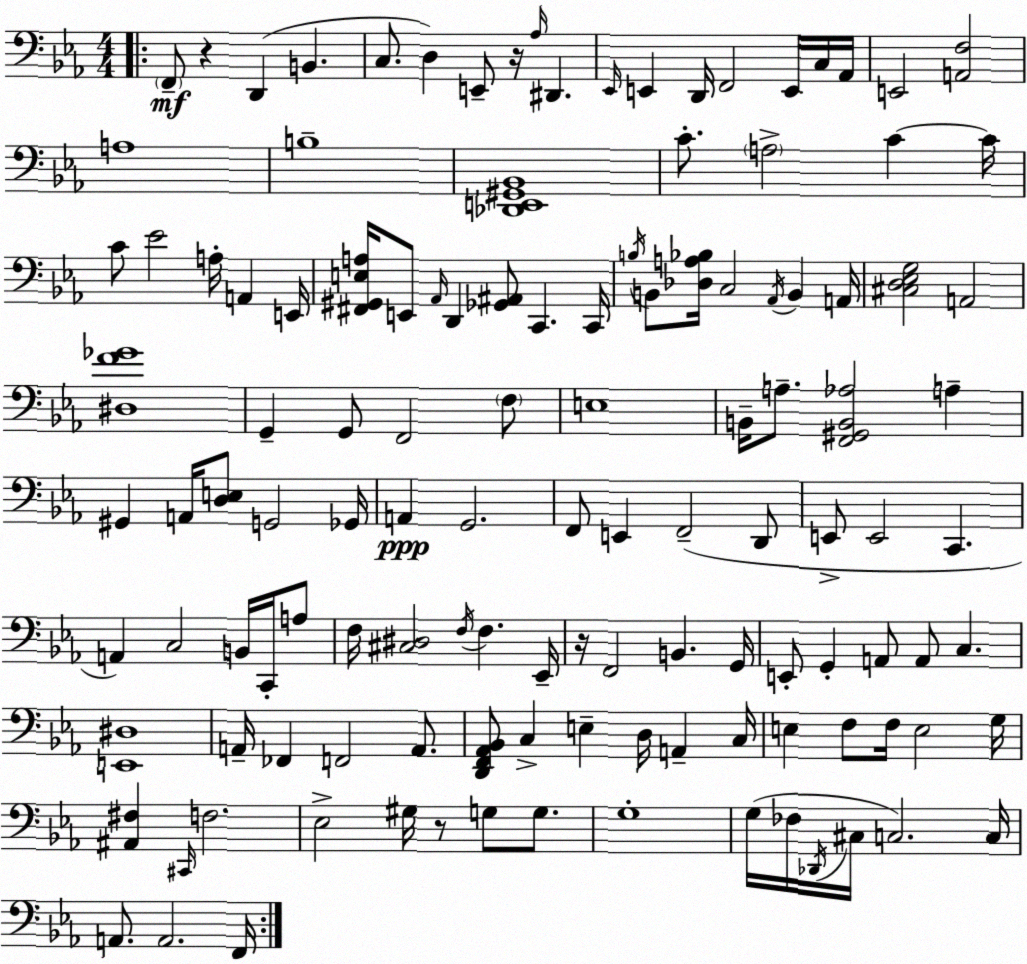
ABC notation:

X:1
T:
M:4/4
L:1/8
K:Eb clef=bass
|: !mf!!tenuto!F,, z2 (D,,2 =B,,3 | C,3/2 D,2) !tenuto!=E,, z/2 {A,/2} ^D,,3 | {E,,/2} =E,,2 D,,/2 F,,4 =E,,/2 C,/2 A,,/2 | =E,,4 [=A,,F,]4 |
=A,8 | !tenuto!=B,8 | [_D,,=E,,^G,,B,,]8 | .C3/2 !accent!=A,4 C2- C/2 |
C E4 .=A,/2 =A,,2 =E,,/2 | [^F,,^G,,=E,=A,]/2 =E,, {_A,,/2} D,,2 [_G,,^A,,] C,,3 C,,/2 | {/=B,/2} =B,, [_D,=A,_B,]/2 C,4 {/_A,,/2} =B,,2 =A,,/2 | [^C,D,E,G,]4 =A,,4 |
[^D,F_G]8 | !tenuto!G,,2 G,, F,,4 F, | =E,8 | !tenuto!=B,,/2 !tenuto!=A,3/2 [F,,^G,,=B,,_A,]4 !tenuto!=A,2 |
^G,,2 =A,,/2 [D,=E,] =G,,4 _G,,/2 | !ppp!=A,,2 G,,6 | F,, =E,,2 (!tenuto!F,,4 D,, | !accent!=E,, =E,,4 C,,3 |
=A,,2) C,4 =B,,/2 .C,,/2 =A, | F,/2 [^C,^D,]4 {/F,/2} F,3 !tenuto!E,,/2 | z/2 F,,4 =B,,3 G,,/2 | .=E,, .G,,2 =A,, =A,, C,3 |
[=E,,^D,]8 | !tenuto!=A,,/2 _F,,2 =F,,4 =A,,3/2 | [D,,F,,A,,B,,] !accent!C,2 !tenuto!=E,2 D,/2 !tenuto!=A,,2 C,/2 | =E,2 F, F,/2 =E,4 G,/2 |
[^A,,^F,]2 {^C,,/2} =F,6 | !accent!E,4 ^G,/2 z =G, =G,3/2 | .G,8 | (G,/2 _F,/2 {/_D,,/2} ^C,/2 =C,6) =C,/2 |
=A,,3/2 =A,,6 F,,/2 :|